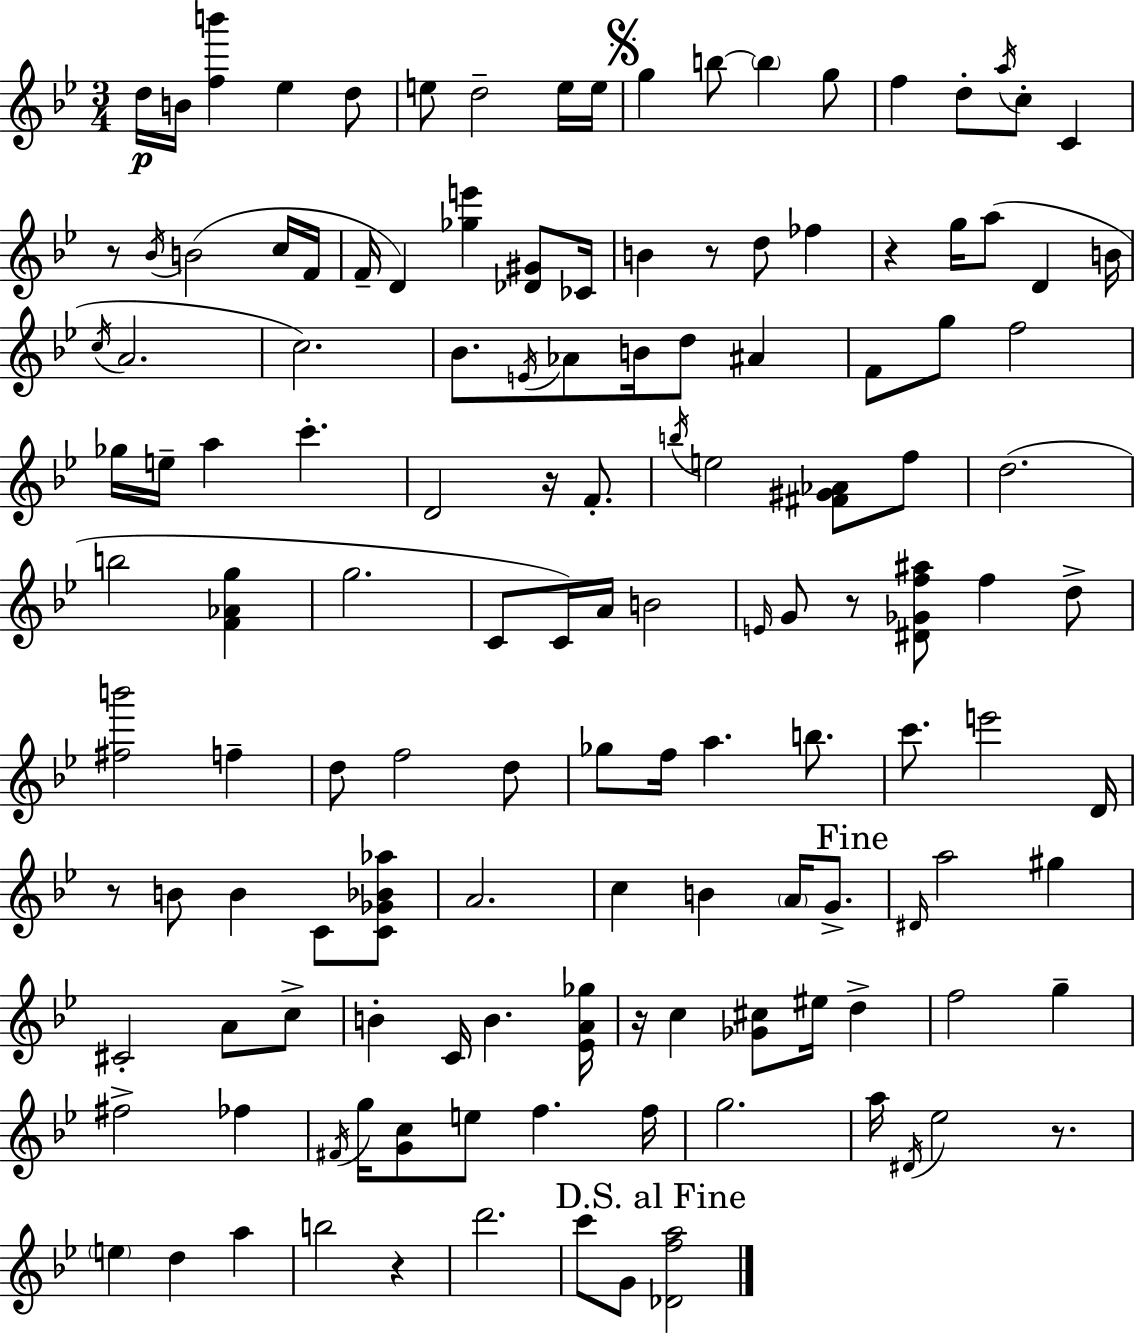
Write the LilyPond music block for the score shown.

{
  \clef treble
  \numericTimeSignature
  \time 3/4
  \key g \minor
  d''16\p b'16 <f'' b'''>4 ees''4 d''8 | e''8 d''2-- e''16 e''16 | \mark \markup { \musicglyph "scripts.segno" } g''4 b''8~ \parenthesize b''4 g''8 | f''4 d''8-. \acciaccatura { a''16 } c''8-. c'4 | \break r8 \acciaccatura { bes'16 } b'2( c''16 f'16 | f'16-- d'4) <ges'' e'''>4 <des' gis'>8 ces'16 | b'4 r8 d''8 fes''4 | r4 g''16 a''8( d'4 b'16 | \break \acciaccatura { c''16 } a'2. | c''2.) | bes'8. \acciaccatura { e'16 } aes'8 b'16 d''8 ais'4 | f'8 g''8 f''2 | \break ges''16 e''16-- a''4 c'''4.-. | d'2 r16 f'8.-. | \acciaccatura { b''16 } e''2 <fis' gis' aes'>8 f''8 | d''2.( | \break b''2 <f' aes' g''>4 | g''2. | c'8 c'16) a'16 b'2 | \grace { e'16 } g'8 r8 <dis' ges' f'' ais''>8 f''4 d''8-> | \break <fis'' b'''>2 f''4-- | d''8 f''2 d''8 | ges''8 f''16 a''4. b''8. | c'''8. e'''2 d'16 | \break r8 b'8 b'4 c'8 <c' ges' bes' aes''>8 | a'2. | c''4 b'4 \parenthesize a'16 g'8.-> | \once \override Score.RehearsalMark.break-visibility = #begin-of-line-invisible \once \override Score.RehearsalMark.self-alignment-X = #RIGHT \mark "Fine" \grace { dis'16 } a''2 gis''4 | \break cis'2-. a'8 c''8-> | b'4-. c'16 b'4. <ees' a' ges''>16 | r16 c''4 <ges' cis''>8 eis''16 d''4-> | f''2 g''4-- | \break fis''2-> fes''4 | \acciaccatura { fis'16 } g''16 <g' c''>8 e''8 f''4. f''16 | g''2. | a''16 \acciaccatura { dis'16 } ees''2 r8. | \break \parenthesize e''4 d''4 a''4 | b''2 r4 | d'''2. | c'''8 g'8 <des' f'' a''>2 | \break \once \override Score.RehearsalMark.break-visibility = #begin-of-line-invisible \once \override Score.RehearsalMark.self-alignment-X = #RIGHT \mark "D.S. al Fine" \bar "|."
}